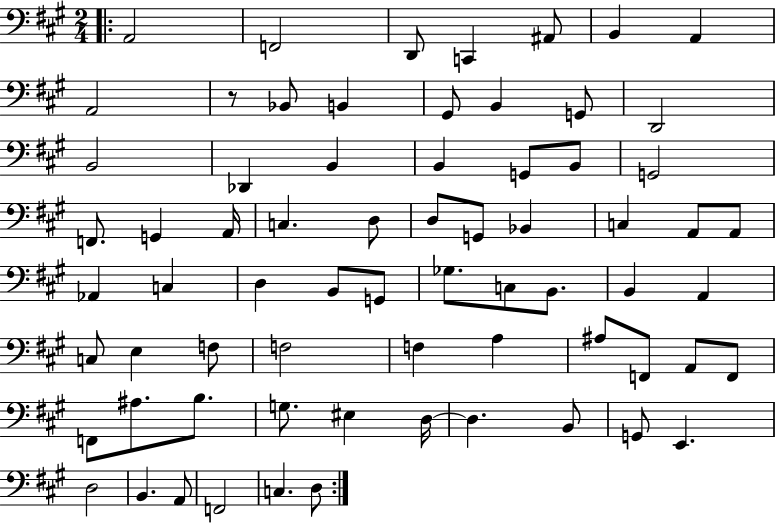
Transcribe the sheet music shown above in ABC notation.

X:1
T:
M:2/4
L:1/8
K:A clef=bass
|: A,,4 | =F,,4 | D,, =C,,2 ^A,, | B,,2 A,,2 |
A,,4 | z _B,, =B,,2 | G,, B,,2 =G,, | D,,4 |
B,,4 | _D,,2 B,,2 | B,,2 =G,, B,, | =G,,4 |
=F,,3/2 =G,,2 A,,/2 | =C,3 D, | D, =G,, _B,,2 | =C,2 A,, A,, |
_A,,2 =C,2 | D,2 B,, =G,, | _G,3/2 =C, B,,3/2 | B,,2 A,,2 |
=C, E,2 =F, | =F,4 | =F,2 A,2 | ^A, =F,, =A,, =F,, |
=F,, ^A,3/2 B,3/2 | =G,3/2 ^E,2 D,/2- | D,3 B,, | =G,, E,,3 |
D,4 | B,,3 A,, | =F,,4 | =C,3 D, :|